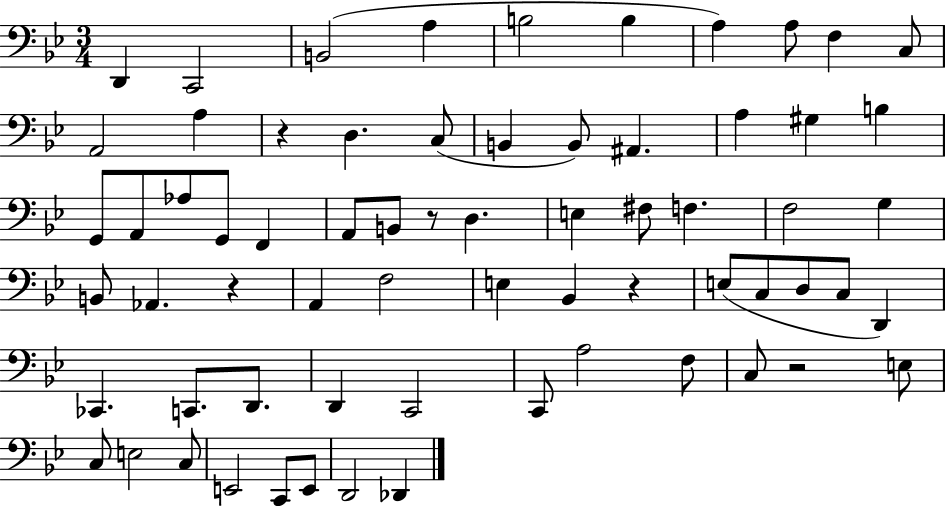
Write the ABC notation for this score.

X:1
T:
M:3/4
L:1/8
K:Bb clef=bass
D,,2 C,,4 | (=B,,4 A,2 | =B,4 =B,2 | A,2) A, F,2 C, |
A,,4 A,2 | z2 D,3 (C, | =B,,2 =B,,) ^A,,3 | A,2 ^G,2 =B,2 |
G,, A,, _A, G,, F,,2 | A,, =B,, z D,3 | =E,2 ^F, =F,3 | F,4 G,2 |
=B,, _A,,3 z2 | A,,2 F,4 | =E,2 B,,2 z2 | (=E, C, D, C, D,,2) |
_C,,3 =C,,3/2 D,,3/2 | D,,2 C,,4 | C,, A,4 F, | C, z4 =E, |
C, =E,4 C, | =E,,4 C,, =E,, | D,,4 _D,,2 |]